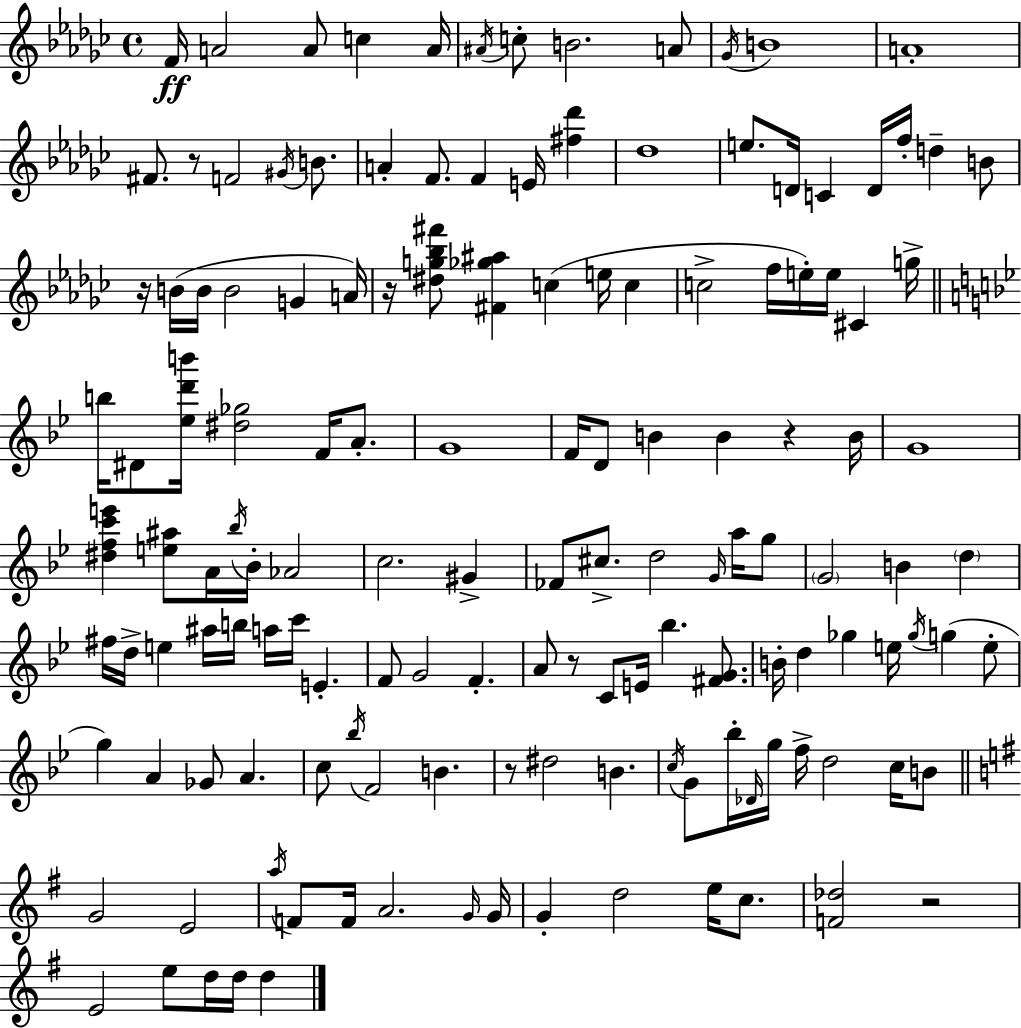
{
  \clef treble
  \time 4/4
  \defaultTimeSignature
  \key ees \minor
  f'16\ff a'2 a'8 c''4 a'16 | \acciaccatura { ais'16 } c''8-. b'2. a'8 | \acciaccatura { ges'16 } b'1 | a'1-. | \break fis'8. r8 f'2 \acciaccatura { gis'16 } b'8. | a'4-. f'8. f'4 e'16 <fis'' des'''>4 | des''1 | e''8. d'16 c'4 d'16 f''16-. d''4-- b'8 | \break r16 b'16( b'16 b'2 g'4 a'16) | r16 <dis'' g'' bes'' fis'''>8 <fis' ges'' ais''>4 c''4( e''16 c''4 | c''2-> f''16 e''16-.) e''16 cis'4 g''16-> | \bar "||" \break \key bes \major b''16 dis'8 <ees'' d''' b'''>16 <dis'' ges''>2 f'16 a'8.-. | g'1 | f'16 d'8 b'4 b'4 r4 b'16 | g'1 | \break <dis'' f'' c''' e'''>4 <e'' ais''>8 a'16 \acciaccatura { bes''16 } bes'16-. aes'2 | c''2. gis'4-> | fes'8 cis''8.-> d''2 \grace { g'16 } a''16 g''8 | \parenthesize g'2 b'4 \parenthesize d''4 | \break fis''16 d''16-> e''4 ais''16 b''16 a''16 c'''16 e'4.-. | f'8 g'2 f'4.-. | a'8 r8 c'8 e'16 bes''4. <fis' g'>8. | b'16-. d''4 ges''4 e''16 \acciaccatura { ges''16 }( g''4 e''8-. | \break g''4) a'4 ges'8 a'4. | c''8 \acciaccatura { bes''16 } f'2 b'4. | r8 dis''2 b'4. | \acciaccatura { c''16 } g'8 bes''16-. \grace { des'16 } g''16 f''16-> d''2 c''16 b'8 | \break \bar "||" \break \key g \major g'2 e'2 | \acciaccatura { a''16 } f'8 f'16 a'2. \grace { g'16 } g'16 | g'4-. d''2 e''16 c''8. | <f' des''>2 r2 | \break e'2 e''8 d''16 d''16 d''4 | \bar "|."
}